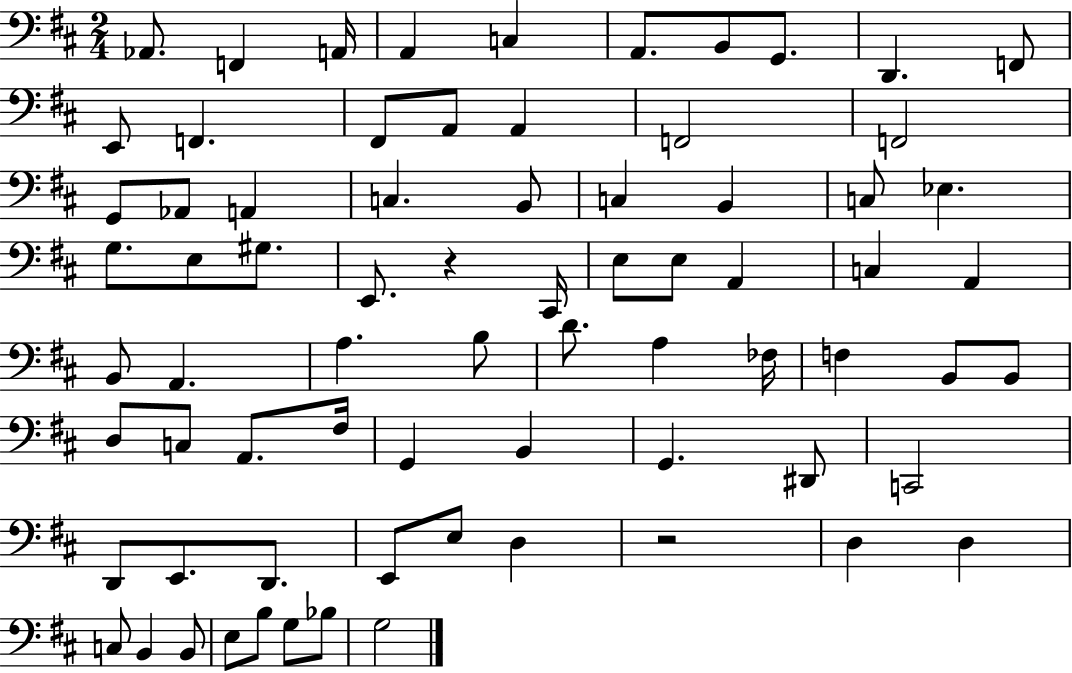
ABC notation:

X:1
T:
M:2/4
L:1/8
K:D clef=bass
_A,,3/2 =F,,2 =A,,/2 | A,,2 =C,2 | A,,3/2 B,, G,,3/2 | D,,3 =F,, |
E,, =F,,3 | F,, A,, A,,2 | =F,,4 | =F,,4 |
G,, _A,, =A,,2 | =C,3 B,, | =C,2 B,,2 | =C, _E,3 |
G,3/2 E, ^G,3/2 | E,,3/2 z2 C,,/2 | E, E, A,,2 | =C,2 A,,2 |
B,, A,,3 | A,3 B, | D3/2 A,2 _F,/2 | =F,2 B,, B,, |
D, =C, A,,3/2 F,/2 | G,,2 B,,2 | G,,3 ^D,, | =C,,4 |
D,, E,,3/2 D,,3/2 | E,, E, D,2 | z4 | D,2 D,2 |
=C, B,,2 B,, | E, B, G, _B, | G,4 |]